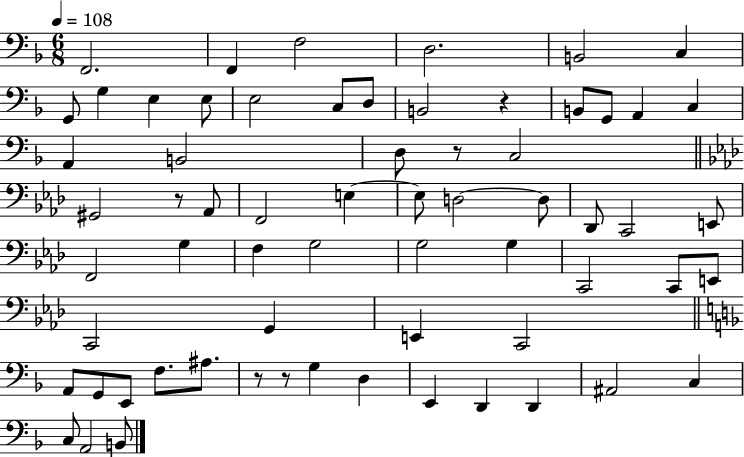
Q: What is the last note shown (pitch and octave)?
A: B2